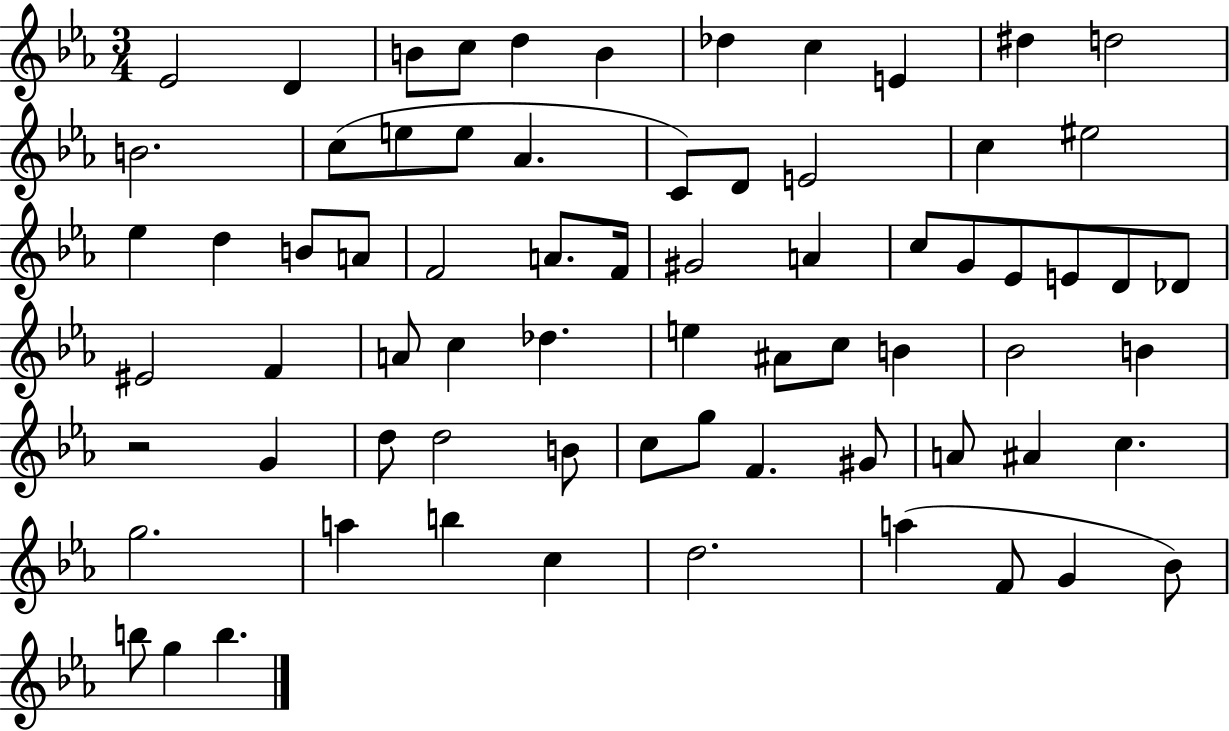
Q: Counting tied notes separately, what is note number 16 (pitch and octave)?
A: Ab4